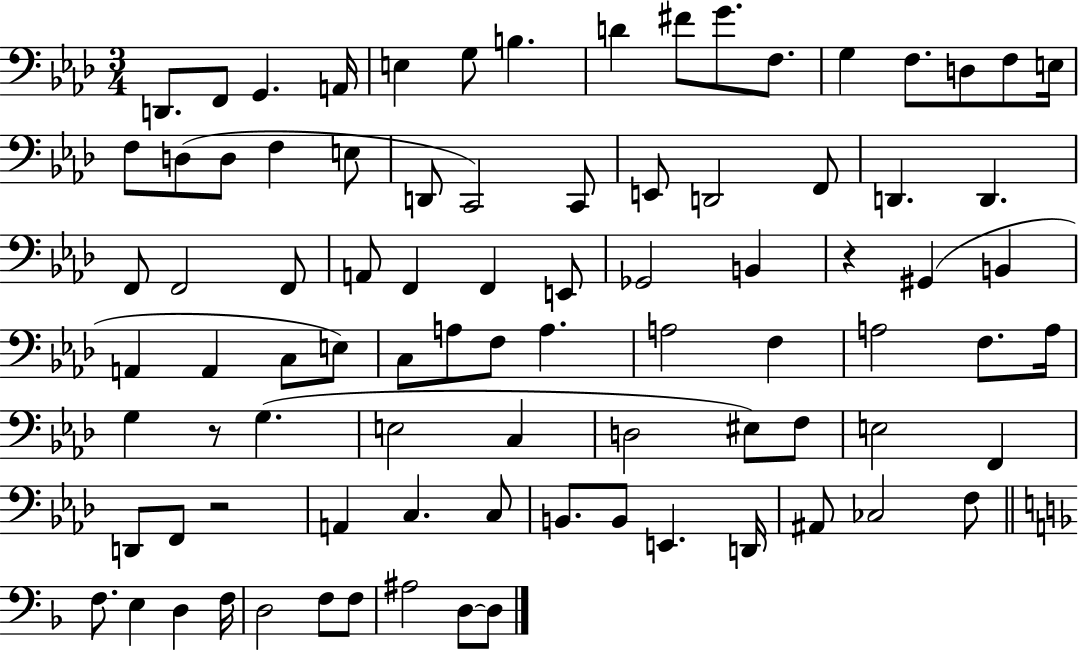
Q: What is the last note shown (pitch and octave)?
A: D3